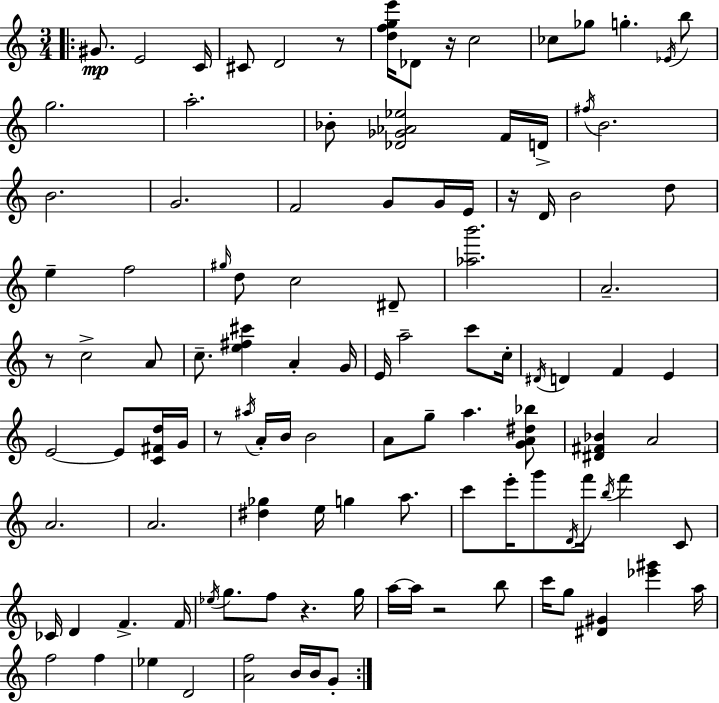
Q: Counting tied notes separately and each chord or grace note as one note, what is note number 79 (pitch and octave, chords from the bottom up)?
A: F6